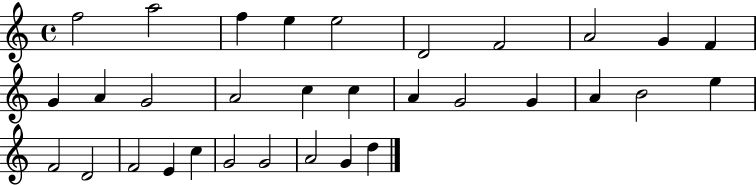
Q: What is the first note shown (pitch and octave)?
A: F5